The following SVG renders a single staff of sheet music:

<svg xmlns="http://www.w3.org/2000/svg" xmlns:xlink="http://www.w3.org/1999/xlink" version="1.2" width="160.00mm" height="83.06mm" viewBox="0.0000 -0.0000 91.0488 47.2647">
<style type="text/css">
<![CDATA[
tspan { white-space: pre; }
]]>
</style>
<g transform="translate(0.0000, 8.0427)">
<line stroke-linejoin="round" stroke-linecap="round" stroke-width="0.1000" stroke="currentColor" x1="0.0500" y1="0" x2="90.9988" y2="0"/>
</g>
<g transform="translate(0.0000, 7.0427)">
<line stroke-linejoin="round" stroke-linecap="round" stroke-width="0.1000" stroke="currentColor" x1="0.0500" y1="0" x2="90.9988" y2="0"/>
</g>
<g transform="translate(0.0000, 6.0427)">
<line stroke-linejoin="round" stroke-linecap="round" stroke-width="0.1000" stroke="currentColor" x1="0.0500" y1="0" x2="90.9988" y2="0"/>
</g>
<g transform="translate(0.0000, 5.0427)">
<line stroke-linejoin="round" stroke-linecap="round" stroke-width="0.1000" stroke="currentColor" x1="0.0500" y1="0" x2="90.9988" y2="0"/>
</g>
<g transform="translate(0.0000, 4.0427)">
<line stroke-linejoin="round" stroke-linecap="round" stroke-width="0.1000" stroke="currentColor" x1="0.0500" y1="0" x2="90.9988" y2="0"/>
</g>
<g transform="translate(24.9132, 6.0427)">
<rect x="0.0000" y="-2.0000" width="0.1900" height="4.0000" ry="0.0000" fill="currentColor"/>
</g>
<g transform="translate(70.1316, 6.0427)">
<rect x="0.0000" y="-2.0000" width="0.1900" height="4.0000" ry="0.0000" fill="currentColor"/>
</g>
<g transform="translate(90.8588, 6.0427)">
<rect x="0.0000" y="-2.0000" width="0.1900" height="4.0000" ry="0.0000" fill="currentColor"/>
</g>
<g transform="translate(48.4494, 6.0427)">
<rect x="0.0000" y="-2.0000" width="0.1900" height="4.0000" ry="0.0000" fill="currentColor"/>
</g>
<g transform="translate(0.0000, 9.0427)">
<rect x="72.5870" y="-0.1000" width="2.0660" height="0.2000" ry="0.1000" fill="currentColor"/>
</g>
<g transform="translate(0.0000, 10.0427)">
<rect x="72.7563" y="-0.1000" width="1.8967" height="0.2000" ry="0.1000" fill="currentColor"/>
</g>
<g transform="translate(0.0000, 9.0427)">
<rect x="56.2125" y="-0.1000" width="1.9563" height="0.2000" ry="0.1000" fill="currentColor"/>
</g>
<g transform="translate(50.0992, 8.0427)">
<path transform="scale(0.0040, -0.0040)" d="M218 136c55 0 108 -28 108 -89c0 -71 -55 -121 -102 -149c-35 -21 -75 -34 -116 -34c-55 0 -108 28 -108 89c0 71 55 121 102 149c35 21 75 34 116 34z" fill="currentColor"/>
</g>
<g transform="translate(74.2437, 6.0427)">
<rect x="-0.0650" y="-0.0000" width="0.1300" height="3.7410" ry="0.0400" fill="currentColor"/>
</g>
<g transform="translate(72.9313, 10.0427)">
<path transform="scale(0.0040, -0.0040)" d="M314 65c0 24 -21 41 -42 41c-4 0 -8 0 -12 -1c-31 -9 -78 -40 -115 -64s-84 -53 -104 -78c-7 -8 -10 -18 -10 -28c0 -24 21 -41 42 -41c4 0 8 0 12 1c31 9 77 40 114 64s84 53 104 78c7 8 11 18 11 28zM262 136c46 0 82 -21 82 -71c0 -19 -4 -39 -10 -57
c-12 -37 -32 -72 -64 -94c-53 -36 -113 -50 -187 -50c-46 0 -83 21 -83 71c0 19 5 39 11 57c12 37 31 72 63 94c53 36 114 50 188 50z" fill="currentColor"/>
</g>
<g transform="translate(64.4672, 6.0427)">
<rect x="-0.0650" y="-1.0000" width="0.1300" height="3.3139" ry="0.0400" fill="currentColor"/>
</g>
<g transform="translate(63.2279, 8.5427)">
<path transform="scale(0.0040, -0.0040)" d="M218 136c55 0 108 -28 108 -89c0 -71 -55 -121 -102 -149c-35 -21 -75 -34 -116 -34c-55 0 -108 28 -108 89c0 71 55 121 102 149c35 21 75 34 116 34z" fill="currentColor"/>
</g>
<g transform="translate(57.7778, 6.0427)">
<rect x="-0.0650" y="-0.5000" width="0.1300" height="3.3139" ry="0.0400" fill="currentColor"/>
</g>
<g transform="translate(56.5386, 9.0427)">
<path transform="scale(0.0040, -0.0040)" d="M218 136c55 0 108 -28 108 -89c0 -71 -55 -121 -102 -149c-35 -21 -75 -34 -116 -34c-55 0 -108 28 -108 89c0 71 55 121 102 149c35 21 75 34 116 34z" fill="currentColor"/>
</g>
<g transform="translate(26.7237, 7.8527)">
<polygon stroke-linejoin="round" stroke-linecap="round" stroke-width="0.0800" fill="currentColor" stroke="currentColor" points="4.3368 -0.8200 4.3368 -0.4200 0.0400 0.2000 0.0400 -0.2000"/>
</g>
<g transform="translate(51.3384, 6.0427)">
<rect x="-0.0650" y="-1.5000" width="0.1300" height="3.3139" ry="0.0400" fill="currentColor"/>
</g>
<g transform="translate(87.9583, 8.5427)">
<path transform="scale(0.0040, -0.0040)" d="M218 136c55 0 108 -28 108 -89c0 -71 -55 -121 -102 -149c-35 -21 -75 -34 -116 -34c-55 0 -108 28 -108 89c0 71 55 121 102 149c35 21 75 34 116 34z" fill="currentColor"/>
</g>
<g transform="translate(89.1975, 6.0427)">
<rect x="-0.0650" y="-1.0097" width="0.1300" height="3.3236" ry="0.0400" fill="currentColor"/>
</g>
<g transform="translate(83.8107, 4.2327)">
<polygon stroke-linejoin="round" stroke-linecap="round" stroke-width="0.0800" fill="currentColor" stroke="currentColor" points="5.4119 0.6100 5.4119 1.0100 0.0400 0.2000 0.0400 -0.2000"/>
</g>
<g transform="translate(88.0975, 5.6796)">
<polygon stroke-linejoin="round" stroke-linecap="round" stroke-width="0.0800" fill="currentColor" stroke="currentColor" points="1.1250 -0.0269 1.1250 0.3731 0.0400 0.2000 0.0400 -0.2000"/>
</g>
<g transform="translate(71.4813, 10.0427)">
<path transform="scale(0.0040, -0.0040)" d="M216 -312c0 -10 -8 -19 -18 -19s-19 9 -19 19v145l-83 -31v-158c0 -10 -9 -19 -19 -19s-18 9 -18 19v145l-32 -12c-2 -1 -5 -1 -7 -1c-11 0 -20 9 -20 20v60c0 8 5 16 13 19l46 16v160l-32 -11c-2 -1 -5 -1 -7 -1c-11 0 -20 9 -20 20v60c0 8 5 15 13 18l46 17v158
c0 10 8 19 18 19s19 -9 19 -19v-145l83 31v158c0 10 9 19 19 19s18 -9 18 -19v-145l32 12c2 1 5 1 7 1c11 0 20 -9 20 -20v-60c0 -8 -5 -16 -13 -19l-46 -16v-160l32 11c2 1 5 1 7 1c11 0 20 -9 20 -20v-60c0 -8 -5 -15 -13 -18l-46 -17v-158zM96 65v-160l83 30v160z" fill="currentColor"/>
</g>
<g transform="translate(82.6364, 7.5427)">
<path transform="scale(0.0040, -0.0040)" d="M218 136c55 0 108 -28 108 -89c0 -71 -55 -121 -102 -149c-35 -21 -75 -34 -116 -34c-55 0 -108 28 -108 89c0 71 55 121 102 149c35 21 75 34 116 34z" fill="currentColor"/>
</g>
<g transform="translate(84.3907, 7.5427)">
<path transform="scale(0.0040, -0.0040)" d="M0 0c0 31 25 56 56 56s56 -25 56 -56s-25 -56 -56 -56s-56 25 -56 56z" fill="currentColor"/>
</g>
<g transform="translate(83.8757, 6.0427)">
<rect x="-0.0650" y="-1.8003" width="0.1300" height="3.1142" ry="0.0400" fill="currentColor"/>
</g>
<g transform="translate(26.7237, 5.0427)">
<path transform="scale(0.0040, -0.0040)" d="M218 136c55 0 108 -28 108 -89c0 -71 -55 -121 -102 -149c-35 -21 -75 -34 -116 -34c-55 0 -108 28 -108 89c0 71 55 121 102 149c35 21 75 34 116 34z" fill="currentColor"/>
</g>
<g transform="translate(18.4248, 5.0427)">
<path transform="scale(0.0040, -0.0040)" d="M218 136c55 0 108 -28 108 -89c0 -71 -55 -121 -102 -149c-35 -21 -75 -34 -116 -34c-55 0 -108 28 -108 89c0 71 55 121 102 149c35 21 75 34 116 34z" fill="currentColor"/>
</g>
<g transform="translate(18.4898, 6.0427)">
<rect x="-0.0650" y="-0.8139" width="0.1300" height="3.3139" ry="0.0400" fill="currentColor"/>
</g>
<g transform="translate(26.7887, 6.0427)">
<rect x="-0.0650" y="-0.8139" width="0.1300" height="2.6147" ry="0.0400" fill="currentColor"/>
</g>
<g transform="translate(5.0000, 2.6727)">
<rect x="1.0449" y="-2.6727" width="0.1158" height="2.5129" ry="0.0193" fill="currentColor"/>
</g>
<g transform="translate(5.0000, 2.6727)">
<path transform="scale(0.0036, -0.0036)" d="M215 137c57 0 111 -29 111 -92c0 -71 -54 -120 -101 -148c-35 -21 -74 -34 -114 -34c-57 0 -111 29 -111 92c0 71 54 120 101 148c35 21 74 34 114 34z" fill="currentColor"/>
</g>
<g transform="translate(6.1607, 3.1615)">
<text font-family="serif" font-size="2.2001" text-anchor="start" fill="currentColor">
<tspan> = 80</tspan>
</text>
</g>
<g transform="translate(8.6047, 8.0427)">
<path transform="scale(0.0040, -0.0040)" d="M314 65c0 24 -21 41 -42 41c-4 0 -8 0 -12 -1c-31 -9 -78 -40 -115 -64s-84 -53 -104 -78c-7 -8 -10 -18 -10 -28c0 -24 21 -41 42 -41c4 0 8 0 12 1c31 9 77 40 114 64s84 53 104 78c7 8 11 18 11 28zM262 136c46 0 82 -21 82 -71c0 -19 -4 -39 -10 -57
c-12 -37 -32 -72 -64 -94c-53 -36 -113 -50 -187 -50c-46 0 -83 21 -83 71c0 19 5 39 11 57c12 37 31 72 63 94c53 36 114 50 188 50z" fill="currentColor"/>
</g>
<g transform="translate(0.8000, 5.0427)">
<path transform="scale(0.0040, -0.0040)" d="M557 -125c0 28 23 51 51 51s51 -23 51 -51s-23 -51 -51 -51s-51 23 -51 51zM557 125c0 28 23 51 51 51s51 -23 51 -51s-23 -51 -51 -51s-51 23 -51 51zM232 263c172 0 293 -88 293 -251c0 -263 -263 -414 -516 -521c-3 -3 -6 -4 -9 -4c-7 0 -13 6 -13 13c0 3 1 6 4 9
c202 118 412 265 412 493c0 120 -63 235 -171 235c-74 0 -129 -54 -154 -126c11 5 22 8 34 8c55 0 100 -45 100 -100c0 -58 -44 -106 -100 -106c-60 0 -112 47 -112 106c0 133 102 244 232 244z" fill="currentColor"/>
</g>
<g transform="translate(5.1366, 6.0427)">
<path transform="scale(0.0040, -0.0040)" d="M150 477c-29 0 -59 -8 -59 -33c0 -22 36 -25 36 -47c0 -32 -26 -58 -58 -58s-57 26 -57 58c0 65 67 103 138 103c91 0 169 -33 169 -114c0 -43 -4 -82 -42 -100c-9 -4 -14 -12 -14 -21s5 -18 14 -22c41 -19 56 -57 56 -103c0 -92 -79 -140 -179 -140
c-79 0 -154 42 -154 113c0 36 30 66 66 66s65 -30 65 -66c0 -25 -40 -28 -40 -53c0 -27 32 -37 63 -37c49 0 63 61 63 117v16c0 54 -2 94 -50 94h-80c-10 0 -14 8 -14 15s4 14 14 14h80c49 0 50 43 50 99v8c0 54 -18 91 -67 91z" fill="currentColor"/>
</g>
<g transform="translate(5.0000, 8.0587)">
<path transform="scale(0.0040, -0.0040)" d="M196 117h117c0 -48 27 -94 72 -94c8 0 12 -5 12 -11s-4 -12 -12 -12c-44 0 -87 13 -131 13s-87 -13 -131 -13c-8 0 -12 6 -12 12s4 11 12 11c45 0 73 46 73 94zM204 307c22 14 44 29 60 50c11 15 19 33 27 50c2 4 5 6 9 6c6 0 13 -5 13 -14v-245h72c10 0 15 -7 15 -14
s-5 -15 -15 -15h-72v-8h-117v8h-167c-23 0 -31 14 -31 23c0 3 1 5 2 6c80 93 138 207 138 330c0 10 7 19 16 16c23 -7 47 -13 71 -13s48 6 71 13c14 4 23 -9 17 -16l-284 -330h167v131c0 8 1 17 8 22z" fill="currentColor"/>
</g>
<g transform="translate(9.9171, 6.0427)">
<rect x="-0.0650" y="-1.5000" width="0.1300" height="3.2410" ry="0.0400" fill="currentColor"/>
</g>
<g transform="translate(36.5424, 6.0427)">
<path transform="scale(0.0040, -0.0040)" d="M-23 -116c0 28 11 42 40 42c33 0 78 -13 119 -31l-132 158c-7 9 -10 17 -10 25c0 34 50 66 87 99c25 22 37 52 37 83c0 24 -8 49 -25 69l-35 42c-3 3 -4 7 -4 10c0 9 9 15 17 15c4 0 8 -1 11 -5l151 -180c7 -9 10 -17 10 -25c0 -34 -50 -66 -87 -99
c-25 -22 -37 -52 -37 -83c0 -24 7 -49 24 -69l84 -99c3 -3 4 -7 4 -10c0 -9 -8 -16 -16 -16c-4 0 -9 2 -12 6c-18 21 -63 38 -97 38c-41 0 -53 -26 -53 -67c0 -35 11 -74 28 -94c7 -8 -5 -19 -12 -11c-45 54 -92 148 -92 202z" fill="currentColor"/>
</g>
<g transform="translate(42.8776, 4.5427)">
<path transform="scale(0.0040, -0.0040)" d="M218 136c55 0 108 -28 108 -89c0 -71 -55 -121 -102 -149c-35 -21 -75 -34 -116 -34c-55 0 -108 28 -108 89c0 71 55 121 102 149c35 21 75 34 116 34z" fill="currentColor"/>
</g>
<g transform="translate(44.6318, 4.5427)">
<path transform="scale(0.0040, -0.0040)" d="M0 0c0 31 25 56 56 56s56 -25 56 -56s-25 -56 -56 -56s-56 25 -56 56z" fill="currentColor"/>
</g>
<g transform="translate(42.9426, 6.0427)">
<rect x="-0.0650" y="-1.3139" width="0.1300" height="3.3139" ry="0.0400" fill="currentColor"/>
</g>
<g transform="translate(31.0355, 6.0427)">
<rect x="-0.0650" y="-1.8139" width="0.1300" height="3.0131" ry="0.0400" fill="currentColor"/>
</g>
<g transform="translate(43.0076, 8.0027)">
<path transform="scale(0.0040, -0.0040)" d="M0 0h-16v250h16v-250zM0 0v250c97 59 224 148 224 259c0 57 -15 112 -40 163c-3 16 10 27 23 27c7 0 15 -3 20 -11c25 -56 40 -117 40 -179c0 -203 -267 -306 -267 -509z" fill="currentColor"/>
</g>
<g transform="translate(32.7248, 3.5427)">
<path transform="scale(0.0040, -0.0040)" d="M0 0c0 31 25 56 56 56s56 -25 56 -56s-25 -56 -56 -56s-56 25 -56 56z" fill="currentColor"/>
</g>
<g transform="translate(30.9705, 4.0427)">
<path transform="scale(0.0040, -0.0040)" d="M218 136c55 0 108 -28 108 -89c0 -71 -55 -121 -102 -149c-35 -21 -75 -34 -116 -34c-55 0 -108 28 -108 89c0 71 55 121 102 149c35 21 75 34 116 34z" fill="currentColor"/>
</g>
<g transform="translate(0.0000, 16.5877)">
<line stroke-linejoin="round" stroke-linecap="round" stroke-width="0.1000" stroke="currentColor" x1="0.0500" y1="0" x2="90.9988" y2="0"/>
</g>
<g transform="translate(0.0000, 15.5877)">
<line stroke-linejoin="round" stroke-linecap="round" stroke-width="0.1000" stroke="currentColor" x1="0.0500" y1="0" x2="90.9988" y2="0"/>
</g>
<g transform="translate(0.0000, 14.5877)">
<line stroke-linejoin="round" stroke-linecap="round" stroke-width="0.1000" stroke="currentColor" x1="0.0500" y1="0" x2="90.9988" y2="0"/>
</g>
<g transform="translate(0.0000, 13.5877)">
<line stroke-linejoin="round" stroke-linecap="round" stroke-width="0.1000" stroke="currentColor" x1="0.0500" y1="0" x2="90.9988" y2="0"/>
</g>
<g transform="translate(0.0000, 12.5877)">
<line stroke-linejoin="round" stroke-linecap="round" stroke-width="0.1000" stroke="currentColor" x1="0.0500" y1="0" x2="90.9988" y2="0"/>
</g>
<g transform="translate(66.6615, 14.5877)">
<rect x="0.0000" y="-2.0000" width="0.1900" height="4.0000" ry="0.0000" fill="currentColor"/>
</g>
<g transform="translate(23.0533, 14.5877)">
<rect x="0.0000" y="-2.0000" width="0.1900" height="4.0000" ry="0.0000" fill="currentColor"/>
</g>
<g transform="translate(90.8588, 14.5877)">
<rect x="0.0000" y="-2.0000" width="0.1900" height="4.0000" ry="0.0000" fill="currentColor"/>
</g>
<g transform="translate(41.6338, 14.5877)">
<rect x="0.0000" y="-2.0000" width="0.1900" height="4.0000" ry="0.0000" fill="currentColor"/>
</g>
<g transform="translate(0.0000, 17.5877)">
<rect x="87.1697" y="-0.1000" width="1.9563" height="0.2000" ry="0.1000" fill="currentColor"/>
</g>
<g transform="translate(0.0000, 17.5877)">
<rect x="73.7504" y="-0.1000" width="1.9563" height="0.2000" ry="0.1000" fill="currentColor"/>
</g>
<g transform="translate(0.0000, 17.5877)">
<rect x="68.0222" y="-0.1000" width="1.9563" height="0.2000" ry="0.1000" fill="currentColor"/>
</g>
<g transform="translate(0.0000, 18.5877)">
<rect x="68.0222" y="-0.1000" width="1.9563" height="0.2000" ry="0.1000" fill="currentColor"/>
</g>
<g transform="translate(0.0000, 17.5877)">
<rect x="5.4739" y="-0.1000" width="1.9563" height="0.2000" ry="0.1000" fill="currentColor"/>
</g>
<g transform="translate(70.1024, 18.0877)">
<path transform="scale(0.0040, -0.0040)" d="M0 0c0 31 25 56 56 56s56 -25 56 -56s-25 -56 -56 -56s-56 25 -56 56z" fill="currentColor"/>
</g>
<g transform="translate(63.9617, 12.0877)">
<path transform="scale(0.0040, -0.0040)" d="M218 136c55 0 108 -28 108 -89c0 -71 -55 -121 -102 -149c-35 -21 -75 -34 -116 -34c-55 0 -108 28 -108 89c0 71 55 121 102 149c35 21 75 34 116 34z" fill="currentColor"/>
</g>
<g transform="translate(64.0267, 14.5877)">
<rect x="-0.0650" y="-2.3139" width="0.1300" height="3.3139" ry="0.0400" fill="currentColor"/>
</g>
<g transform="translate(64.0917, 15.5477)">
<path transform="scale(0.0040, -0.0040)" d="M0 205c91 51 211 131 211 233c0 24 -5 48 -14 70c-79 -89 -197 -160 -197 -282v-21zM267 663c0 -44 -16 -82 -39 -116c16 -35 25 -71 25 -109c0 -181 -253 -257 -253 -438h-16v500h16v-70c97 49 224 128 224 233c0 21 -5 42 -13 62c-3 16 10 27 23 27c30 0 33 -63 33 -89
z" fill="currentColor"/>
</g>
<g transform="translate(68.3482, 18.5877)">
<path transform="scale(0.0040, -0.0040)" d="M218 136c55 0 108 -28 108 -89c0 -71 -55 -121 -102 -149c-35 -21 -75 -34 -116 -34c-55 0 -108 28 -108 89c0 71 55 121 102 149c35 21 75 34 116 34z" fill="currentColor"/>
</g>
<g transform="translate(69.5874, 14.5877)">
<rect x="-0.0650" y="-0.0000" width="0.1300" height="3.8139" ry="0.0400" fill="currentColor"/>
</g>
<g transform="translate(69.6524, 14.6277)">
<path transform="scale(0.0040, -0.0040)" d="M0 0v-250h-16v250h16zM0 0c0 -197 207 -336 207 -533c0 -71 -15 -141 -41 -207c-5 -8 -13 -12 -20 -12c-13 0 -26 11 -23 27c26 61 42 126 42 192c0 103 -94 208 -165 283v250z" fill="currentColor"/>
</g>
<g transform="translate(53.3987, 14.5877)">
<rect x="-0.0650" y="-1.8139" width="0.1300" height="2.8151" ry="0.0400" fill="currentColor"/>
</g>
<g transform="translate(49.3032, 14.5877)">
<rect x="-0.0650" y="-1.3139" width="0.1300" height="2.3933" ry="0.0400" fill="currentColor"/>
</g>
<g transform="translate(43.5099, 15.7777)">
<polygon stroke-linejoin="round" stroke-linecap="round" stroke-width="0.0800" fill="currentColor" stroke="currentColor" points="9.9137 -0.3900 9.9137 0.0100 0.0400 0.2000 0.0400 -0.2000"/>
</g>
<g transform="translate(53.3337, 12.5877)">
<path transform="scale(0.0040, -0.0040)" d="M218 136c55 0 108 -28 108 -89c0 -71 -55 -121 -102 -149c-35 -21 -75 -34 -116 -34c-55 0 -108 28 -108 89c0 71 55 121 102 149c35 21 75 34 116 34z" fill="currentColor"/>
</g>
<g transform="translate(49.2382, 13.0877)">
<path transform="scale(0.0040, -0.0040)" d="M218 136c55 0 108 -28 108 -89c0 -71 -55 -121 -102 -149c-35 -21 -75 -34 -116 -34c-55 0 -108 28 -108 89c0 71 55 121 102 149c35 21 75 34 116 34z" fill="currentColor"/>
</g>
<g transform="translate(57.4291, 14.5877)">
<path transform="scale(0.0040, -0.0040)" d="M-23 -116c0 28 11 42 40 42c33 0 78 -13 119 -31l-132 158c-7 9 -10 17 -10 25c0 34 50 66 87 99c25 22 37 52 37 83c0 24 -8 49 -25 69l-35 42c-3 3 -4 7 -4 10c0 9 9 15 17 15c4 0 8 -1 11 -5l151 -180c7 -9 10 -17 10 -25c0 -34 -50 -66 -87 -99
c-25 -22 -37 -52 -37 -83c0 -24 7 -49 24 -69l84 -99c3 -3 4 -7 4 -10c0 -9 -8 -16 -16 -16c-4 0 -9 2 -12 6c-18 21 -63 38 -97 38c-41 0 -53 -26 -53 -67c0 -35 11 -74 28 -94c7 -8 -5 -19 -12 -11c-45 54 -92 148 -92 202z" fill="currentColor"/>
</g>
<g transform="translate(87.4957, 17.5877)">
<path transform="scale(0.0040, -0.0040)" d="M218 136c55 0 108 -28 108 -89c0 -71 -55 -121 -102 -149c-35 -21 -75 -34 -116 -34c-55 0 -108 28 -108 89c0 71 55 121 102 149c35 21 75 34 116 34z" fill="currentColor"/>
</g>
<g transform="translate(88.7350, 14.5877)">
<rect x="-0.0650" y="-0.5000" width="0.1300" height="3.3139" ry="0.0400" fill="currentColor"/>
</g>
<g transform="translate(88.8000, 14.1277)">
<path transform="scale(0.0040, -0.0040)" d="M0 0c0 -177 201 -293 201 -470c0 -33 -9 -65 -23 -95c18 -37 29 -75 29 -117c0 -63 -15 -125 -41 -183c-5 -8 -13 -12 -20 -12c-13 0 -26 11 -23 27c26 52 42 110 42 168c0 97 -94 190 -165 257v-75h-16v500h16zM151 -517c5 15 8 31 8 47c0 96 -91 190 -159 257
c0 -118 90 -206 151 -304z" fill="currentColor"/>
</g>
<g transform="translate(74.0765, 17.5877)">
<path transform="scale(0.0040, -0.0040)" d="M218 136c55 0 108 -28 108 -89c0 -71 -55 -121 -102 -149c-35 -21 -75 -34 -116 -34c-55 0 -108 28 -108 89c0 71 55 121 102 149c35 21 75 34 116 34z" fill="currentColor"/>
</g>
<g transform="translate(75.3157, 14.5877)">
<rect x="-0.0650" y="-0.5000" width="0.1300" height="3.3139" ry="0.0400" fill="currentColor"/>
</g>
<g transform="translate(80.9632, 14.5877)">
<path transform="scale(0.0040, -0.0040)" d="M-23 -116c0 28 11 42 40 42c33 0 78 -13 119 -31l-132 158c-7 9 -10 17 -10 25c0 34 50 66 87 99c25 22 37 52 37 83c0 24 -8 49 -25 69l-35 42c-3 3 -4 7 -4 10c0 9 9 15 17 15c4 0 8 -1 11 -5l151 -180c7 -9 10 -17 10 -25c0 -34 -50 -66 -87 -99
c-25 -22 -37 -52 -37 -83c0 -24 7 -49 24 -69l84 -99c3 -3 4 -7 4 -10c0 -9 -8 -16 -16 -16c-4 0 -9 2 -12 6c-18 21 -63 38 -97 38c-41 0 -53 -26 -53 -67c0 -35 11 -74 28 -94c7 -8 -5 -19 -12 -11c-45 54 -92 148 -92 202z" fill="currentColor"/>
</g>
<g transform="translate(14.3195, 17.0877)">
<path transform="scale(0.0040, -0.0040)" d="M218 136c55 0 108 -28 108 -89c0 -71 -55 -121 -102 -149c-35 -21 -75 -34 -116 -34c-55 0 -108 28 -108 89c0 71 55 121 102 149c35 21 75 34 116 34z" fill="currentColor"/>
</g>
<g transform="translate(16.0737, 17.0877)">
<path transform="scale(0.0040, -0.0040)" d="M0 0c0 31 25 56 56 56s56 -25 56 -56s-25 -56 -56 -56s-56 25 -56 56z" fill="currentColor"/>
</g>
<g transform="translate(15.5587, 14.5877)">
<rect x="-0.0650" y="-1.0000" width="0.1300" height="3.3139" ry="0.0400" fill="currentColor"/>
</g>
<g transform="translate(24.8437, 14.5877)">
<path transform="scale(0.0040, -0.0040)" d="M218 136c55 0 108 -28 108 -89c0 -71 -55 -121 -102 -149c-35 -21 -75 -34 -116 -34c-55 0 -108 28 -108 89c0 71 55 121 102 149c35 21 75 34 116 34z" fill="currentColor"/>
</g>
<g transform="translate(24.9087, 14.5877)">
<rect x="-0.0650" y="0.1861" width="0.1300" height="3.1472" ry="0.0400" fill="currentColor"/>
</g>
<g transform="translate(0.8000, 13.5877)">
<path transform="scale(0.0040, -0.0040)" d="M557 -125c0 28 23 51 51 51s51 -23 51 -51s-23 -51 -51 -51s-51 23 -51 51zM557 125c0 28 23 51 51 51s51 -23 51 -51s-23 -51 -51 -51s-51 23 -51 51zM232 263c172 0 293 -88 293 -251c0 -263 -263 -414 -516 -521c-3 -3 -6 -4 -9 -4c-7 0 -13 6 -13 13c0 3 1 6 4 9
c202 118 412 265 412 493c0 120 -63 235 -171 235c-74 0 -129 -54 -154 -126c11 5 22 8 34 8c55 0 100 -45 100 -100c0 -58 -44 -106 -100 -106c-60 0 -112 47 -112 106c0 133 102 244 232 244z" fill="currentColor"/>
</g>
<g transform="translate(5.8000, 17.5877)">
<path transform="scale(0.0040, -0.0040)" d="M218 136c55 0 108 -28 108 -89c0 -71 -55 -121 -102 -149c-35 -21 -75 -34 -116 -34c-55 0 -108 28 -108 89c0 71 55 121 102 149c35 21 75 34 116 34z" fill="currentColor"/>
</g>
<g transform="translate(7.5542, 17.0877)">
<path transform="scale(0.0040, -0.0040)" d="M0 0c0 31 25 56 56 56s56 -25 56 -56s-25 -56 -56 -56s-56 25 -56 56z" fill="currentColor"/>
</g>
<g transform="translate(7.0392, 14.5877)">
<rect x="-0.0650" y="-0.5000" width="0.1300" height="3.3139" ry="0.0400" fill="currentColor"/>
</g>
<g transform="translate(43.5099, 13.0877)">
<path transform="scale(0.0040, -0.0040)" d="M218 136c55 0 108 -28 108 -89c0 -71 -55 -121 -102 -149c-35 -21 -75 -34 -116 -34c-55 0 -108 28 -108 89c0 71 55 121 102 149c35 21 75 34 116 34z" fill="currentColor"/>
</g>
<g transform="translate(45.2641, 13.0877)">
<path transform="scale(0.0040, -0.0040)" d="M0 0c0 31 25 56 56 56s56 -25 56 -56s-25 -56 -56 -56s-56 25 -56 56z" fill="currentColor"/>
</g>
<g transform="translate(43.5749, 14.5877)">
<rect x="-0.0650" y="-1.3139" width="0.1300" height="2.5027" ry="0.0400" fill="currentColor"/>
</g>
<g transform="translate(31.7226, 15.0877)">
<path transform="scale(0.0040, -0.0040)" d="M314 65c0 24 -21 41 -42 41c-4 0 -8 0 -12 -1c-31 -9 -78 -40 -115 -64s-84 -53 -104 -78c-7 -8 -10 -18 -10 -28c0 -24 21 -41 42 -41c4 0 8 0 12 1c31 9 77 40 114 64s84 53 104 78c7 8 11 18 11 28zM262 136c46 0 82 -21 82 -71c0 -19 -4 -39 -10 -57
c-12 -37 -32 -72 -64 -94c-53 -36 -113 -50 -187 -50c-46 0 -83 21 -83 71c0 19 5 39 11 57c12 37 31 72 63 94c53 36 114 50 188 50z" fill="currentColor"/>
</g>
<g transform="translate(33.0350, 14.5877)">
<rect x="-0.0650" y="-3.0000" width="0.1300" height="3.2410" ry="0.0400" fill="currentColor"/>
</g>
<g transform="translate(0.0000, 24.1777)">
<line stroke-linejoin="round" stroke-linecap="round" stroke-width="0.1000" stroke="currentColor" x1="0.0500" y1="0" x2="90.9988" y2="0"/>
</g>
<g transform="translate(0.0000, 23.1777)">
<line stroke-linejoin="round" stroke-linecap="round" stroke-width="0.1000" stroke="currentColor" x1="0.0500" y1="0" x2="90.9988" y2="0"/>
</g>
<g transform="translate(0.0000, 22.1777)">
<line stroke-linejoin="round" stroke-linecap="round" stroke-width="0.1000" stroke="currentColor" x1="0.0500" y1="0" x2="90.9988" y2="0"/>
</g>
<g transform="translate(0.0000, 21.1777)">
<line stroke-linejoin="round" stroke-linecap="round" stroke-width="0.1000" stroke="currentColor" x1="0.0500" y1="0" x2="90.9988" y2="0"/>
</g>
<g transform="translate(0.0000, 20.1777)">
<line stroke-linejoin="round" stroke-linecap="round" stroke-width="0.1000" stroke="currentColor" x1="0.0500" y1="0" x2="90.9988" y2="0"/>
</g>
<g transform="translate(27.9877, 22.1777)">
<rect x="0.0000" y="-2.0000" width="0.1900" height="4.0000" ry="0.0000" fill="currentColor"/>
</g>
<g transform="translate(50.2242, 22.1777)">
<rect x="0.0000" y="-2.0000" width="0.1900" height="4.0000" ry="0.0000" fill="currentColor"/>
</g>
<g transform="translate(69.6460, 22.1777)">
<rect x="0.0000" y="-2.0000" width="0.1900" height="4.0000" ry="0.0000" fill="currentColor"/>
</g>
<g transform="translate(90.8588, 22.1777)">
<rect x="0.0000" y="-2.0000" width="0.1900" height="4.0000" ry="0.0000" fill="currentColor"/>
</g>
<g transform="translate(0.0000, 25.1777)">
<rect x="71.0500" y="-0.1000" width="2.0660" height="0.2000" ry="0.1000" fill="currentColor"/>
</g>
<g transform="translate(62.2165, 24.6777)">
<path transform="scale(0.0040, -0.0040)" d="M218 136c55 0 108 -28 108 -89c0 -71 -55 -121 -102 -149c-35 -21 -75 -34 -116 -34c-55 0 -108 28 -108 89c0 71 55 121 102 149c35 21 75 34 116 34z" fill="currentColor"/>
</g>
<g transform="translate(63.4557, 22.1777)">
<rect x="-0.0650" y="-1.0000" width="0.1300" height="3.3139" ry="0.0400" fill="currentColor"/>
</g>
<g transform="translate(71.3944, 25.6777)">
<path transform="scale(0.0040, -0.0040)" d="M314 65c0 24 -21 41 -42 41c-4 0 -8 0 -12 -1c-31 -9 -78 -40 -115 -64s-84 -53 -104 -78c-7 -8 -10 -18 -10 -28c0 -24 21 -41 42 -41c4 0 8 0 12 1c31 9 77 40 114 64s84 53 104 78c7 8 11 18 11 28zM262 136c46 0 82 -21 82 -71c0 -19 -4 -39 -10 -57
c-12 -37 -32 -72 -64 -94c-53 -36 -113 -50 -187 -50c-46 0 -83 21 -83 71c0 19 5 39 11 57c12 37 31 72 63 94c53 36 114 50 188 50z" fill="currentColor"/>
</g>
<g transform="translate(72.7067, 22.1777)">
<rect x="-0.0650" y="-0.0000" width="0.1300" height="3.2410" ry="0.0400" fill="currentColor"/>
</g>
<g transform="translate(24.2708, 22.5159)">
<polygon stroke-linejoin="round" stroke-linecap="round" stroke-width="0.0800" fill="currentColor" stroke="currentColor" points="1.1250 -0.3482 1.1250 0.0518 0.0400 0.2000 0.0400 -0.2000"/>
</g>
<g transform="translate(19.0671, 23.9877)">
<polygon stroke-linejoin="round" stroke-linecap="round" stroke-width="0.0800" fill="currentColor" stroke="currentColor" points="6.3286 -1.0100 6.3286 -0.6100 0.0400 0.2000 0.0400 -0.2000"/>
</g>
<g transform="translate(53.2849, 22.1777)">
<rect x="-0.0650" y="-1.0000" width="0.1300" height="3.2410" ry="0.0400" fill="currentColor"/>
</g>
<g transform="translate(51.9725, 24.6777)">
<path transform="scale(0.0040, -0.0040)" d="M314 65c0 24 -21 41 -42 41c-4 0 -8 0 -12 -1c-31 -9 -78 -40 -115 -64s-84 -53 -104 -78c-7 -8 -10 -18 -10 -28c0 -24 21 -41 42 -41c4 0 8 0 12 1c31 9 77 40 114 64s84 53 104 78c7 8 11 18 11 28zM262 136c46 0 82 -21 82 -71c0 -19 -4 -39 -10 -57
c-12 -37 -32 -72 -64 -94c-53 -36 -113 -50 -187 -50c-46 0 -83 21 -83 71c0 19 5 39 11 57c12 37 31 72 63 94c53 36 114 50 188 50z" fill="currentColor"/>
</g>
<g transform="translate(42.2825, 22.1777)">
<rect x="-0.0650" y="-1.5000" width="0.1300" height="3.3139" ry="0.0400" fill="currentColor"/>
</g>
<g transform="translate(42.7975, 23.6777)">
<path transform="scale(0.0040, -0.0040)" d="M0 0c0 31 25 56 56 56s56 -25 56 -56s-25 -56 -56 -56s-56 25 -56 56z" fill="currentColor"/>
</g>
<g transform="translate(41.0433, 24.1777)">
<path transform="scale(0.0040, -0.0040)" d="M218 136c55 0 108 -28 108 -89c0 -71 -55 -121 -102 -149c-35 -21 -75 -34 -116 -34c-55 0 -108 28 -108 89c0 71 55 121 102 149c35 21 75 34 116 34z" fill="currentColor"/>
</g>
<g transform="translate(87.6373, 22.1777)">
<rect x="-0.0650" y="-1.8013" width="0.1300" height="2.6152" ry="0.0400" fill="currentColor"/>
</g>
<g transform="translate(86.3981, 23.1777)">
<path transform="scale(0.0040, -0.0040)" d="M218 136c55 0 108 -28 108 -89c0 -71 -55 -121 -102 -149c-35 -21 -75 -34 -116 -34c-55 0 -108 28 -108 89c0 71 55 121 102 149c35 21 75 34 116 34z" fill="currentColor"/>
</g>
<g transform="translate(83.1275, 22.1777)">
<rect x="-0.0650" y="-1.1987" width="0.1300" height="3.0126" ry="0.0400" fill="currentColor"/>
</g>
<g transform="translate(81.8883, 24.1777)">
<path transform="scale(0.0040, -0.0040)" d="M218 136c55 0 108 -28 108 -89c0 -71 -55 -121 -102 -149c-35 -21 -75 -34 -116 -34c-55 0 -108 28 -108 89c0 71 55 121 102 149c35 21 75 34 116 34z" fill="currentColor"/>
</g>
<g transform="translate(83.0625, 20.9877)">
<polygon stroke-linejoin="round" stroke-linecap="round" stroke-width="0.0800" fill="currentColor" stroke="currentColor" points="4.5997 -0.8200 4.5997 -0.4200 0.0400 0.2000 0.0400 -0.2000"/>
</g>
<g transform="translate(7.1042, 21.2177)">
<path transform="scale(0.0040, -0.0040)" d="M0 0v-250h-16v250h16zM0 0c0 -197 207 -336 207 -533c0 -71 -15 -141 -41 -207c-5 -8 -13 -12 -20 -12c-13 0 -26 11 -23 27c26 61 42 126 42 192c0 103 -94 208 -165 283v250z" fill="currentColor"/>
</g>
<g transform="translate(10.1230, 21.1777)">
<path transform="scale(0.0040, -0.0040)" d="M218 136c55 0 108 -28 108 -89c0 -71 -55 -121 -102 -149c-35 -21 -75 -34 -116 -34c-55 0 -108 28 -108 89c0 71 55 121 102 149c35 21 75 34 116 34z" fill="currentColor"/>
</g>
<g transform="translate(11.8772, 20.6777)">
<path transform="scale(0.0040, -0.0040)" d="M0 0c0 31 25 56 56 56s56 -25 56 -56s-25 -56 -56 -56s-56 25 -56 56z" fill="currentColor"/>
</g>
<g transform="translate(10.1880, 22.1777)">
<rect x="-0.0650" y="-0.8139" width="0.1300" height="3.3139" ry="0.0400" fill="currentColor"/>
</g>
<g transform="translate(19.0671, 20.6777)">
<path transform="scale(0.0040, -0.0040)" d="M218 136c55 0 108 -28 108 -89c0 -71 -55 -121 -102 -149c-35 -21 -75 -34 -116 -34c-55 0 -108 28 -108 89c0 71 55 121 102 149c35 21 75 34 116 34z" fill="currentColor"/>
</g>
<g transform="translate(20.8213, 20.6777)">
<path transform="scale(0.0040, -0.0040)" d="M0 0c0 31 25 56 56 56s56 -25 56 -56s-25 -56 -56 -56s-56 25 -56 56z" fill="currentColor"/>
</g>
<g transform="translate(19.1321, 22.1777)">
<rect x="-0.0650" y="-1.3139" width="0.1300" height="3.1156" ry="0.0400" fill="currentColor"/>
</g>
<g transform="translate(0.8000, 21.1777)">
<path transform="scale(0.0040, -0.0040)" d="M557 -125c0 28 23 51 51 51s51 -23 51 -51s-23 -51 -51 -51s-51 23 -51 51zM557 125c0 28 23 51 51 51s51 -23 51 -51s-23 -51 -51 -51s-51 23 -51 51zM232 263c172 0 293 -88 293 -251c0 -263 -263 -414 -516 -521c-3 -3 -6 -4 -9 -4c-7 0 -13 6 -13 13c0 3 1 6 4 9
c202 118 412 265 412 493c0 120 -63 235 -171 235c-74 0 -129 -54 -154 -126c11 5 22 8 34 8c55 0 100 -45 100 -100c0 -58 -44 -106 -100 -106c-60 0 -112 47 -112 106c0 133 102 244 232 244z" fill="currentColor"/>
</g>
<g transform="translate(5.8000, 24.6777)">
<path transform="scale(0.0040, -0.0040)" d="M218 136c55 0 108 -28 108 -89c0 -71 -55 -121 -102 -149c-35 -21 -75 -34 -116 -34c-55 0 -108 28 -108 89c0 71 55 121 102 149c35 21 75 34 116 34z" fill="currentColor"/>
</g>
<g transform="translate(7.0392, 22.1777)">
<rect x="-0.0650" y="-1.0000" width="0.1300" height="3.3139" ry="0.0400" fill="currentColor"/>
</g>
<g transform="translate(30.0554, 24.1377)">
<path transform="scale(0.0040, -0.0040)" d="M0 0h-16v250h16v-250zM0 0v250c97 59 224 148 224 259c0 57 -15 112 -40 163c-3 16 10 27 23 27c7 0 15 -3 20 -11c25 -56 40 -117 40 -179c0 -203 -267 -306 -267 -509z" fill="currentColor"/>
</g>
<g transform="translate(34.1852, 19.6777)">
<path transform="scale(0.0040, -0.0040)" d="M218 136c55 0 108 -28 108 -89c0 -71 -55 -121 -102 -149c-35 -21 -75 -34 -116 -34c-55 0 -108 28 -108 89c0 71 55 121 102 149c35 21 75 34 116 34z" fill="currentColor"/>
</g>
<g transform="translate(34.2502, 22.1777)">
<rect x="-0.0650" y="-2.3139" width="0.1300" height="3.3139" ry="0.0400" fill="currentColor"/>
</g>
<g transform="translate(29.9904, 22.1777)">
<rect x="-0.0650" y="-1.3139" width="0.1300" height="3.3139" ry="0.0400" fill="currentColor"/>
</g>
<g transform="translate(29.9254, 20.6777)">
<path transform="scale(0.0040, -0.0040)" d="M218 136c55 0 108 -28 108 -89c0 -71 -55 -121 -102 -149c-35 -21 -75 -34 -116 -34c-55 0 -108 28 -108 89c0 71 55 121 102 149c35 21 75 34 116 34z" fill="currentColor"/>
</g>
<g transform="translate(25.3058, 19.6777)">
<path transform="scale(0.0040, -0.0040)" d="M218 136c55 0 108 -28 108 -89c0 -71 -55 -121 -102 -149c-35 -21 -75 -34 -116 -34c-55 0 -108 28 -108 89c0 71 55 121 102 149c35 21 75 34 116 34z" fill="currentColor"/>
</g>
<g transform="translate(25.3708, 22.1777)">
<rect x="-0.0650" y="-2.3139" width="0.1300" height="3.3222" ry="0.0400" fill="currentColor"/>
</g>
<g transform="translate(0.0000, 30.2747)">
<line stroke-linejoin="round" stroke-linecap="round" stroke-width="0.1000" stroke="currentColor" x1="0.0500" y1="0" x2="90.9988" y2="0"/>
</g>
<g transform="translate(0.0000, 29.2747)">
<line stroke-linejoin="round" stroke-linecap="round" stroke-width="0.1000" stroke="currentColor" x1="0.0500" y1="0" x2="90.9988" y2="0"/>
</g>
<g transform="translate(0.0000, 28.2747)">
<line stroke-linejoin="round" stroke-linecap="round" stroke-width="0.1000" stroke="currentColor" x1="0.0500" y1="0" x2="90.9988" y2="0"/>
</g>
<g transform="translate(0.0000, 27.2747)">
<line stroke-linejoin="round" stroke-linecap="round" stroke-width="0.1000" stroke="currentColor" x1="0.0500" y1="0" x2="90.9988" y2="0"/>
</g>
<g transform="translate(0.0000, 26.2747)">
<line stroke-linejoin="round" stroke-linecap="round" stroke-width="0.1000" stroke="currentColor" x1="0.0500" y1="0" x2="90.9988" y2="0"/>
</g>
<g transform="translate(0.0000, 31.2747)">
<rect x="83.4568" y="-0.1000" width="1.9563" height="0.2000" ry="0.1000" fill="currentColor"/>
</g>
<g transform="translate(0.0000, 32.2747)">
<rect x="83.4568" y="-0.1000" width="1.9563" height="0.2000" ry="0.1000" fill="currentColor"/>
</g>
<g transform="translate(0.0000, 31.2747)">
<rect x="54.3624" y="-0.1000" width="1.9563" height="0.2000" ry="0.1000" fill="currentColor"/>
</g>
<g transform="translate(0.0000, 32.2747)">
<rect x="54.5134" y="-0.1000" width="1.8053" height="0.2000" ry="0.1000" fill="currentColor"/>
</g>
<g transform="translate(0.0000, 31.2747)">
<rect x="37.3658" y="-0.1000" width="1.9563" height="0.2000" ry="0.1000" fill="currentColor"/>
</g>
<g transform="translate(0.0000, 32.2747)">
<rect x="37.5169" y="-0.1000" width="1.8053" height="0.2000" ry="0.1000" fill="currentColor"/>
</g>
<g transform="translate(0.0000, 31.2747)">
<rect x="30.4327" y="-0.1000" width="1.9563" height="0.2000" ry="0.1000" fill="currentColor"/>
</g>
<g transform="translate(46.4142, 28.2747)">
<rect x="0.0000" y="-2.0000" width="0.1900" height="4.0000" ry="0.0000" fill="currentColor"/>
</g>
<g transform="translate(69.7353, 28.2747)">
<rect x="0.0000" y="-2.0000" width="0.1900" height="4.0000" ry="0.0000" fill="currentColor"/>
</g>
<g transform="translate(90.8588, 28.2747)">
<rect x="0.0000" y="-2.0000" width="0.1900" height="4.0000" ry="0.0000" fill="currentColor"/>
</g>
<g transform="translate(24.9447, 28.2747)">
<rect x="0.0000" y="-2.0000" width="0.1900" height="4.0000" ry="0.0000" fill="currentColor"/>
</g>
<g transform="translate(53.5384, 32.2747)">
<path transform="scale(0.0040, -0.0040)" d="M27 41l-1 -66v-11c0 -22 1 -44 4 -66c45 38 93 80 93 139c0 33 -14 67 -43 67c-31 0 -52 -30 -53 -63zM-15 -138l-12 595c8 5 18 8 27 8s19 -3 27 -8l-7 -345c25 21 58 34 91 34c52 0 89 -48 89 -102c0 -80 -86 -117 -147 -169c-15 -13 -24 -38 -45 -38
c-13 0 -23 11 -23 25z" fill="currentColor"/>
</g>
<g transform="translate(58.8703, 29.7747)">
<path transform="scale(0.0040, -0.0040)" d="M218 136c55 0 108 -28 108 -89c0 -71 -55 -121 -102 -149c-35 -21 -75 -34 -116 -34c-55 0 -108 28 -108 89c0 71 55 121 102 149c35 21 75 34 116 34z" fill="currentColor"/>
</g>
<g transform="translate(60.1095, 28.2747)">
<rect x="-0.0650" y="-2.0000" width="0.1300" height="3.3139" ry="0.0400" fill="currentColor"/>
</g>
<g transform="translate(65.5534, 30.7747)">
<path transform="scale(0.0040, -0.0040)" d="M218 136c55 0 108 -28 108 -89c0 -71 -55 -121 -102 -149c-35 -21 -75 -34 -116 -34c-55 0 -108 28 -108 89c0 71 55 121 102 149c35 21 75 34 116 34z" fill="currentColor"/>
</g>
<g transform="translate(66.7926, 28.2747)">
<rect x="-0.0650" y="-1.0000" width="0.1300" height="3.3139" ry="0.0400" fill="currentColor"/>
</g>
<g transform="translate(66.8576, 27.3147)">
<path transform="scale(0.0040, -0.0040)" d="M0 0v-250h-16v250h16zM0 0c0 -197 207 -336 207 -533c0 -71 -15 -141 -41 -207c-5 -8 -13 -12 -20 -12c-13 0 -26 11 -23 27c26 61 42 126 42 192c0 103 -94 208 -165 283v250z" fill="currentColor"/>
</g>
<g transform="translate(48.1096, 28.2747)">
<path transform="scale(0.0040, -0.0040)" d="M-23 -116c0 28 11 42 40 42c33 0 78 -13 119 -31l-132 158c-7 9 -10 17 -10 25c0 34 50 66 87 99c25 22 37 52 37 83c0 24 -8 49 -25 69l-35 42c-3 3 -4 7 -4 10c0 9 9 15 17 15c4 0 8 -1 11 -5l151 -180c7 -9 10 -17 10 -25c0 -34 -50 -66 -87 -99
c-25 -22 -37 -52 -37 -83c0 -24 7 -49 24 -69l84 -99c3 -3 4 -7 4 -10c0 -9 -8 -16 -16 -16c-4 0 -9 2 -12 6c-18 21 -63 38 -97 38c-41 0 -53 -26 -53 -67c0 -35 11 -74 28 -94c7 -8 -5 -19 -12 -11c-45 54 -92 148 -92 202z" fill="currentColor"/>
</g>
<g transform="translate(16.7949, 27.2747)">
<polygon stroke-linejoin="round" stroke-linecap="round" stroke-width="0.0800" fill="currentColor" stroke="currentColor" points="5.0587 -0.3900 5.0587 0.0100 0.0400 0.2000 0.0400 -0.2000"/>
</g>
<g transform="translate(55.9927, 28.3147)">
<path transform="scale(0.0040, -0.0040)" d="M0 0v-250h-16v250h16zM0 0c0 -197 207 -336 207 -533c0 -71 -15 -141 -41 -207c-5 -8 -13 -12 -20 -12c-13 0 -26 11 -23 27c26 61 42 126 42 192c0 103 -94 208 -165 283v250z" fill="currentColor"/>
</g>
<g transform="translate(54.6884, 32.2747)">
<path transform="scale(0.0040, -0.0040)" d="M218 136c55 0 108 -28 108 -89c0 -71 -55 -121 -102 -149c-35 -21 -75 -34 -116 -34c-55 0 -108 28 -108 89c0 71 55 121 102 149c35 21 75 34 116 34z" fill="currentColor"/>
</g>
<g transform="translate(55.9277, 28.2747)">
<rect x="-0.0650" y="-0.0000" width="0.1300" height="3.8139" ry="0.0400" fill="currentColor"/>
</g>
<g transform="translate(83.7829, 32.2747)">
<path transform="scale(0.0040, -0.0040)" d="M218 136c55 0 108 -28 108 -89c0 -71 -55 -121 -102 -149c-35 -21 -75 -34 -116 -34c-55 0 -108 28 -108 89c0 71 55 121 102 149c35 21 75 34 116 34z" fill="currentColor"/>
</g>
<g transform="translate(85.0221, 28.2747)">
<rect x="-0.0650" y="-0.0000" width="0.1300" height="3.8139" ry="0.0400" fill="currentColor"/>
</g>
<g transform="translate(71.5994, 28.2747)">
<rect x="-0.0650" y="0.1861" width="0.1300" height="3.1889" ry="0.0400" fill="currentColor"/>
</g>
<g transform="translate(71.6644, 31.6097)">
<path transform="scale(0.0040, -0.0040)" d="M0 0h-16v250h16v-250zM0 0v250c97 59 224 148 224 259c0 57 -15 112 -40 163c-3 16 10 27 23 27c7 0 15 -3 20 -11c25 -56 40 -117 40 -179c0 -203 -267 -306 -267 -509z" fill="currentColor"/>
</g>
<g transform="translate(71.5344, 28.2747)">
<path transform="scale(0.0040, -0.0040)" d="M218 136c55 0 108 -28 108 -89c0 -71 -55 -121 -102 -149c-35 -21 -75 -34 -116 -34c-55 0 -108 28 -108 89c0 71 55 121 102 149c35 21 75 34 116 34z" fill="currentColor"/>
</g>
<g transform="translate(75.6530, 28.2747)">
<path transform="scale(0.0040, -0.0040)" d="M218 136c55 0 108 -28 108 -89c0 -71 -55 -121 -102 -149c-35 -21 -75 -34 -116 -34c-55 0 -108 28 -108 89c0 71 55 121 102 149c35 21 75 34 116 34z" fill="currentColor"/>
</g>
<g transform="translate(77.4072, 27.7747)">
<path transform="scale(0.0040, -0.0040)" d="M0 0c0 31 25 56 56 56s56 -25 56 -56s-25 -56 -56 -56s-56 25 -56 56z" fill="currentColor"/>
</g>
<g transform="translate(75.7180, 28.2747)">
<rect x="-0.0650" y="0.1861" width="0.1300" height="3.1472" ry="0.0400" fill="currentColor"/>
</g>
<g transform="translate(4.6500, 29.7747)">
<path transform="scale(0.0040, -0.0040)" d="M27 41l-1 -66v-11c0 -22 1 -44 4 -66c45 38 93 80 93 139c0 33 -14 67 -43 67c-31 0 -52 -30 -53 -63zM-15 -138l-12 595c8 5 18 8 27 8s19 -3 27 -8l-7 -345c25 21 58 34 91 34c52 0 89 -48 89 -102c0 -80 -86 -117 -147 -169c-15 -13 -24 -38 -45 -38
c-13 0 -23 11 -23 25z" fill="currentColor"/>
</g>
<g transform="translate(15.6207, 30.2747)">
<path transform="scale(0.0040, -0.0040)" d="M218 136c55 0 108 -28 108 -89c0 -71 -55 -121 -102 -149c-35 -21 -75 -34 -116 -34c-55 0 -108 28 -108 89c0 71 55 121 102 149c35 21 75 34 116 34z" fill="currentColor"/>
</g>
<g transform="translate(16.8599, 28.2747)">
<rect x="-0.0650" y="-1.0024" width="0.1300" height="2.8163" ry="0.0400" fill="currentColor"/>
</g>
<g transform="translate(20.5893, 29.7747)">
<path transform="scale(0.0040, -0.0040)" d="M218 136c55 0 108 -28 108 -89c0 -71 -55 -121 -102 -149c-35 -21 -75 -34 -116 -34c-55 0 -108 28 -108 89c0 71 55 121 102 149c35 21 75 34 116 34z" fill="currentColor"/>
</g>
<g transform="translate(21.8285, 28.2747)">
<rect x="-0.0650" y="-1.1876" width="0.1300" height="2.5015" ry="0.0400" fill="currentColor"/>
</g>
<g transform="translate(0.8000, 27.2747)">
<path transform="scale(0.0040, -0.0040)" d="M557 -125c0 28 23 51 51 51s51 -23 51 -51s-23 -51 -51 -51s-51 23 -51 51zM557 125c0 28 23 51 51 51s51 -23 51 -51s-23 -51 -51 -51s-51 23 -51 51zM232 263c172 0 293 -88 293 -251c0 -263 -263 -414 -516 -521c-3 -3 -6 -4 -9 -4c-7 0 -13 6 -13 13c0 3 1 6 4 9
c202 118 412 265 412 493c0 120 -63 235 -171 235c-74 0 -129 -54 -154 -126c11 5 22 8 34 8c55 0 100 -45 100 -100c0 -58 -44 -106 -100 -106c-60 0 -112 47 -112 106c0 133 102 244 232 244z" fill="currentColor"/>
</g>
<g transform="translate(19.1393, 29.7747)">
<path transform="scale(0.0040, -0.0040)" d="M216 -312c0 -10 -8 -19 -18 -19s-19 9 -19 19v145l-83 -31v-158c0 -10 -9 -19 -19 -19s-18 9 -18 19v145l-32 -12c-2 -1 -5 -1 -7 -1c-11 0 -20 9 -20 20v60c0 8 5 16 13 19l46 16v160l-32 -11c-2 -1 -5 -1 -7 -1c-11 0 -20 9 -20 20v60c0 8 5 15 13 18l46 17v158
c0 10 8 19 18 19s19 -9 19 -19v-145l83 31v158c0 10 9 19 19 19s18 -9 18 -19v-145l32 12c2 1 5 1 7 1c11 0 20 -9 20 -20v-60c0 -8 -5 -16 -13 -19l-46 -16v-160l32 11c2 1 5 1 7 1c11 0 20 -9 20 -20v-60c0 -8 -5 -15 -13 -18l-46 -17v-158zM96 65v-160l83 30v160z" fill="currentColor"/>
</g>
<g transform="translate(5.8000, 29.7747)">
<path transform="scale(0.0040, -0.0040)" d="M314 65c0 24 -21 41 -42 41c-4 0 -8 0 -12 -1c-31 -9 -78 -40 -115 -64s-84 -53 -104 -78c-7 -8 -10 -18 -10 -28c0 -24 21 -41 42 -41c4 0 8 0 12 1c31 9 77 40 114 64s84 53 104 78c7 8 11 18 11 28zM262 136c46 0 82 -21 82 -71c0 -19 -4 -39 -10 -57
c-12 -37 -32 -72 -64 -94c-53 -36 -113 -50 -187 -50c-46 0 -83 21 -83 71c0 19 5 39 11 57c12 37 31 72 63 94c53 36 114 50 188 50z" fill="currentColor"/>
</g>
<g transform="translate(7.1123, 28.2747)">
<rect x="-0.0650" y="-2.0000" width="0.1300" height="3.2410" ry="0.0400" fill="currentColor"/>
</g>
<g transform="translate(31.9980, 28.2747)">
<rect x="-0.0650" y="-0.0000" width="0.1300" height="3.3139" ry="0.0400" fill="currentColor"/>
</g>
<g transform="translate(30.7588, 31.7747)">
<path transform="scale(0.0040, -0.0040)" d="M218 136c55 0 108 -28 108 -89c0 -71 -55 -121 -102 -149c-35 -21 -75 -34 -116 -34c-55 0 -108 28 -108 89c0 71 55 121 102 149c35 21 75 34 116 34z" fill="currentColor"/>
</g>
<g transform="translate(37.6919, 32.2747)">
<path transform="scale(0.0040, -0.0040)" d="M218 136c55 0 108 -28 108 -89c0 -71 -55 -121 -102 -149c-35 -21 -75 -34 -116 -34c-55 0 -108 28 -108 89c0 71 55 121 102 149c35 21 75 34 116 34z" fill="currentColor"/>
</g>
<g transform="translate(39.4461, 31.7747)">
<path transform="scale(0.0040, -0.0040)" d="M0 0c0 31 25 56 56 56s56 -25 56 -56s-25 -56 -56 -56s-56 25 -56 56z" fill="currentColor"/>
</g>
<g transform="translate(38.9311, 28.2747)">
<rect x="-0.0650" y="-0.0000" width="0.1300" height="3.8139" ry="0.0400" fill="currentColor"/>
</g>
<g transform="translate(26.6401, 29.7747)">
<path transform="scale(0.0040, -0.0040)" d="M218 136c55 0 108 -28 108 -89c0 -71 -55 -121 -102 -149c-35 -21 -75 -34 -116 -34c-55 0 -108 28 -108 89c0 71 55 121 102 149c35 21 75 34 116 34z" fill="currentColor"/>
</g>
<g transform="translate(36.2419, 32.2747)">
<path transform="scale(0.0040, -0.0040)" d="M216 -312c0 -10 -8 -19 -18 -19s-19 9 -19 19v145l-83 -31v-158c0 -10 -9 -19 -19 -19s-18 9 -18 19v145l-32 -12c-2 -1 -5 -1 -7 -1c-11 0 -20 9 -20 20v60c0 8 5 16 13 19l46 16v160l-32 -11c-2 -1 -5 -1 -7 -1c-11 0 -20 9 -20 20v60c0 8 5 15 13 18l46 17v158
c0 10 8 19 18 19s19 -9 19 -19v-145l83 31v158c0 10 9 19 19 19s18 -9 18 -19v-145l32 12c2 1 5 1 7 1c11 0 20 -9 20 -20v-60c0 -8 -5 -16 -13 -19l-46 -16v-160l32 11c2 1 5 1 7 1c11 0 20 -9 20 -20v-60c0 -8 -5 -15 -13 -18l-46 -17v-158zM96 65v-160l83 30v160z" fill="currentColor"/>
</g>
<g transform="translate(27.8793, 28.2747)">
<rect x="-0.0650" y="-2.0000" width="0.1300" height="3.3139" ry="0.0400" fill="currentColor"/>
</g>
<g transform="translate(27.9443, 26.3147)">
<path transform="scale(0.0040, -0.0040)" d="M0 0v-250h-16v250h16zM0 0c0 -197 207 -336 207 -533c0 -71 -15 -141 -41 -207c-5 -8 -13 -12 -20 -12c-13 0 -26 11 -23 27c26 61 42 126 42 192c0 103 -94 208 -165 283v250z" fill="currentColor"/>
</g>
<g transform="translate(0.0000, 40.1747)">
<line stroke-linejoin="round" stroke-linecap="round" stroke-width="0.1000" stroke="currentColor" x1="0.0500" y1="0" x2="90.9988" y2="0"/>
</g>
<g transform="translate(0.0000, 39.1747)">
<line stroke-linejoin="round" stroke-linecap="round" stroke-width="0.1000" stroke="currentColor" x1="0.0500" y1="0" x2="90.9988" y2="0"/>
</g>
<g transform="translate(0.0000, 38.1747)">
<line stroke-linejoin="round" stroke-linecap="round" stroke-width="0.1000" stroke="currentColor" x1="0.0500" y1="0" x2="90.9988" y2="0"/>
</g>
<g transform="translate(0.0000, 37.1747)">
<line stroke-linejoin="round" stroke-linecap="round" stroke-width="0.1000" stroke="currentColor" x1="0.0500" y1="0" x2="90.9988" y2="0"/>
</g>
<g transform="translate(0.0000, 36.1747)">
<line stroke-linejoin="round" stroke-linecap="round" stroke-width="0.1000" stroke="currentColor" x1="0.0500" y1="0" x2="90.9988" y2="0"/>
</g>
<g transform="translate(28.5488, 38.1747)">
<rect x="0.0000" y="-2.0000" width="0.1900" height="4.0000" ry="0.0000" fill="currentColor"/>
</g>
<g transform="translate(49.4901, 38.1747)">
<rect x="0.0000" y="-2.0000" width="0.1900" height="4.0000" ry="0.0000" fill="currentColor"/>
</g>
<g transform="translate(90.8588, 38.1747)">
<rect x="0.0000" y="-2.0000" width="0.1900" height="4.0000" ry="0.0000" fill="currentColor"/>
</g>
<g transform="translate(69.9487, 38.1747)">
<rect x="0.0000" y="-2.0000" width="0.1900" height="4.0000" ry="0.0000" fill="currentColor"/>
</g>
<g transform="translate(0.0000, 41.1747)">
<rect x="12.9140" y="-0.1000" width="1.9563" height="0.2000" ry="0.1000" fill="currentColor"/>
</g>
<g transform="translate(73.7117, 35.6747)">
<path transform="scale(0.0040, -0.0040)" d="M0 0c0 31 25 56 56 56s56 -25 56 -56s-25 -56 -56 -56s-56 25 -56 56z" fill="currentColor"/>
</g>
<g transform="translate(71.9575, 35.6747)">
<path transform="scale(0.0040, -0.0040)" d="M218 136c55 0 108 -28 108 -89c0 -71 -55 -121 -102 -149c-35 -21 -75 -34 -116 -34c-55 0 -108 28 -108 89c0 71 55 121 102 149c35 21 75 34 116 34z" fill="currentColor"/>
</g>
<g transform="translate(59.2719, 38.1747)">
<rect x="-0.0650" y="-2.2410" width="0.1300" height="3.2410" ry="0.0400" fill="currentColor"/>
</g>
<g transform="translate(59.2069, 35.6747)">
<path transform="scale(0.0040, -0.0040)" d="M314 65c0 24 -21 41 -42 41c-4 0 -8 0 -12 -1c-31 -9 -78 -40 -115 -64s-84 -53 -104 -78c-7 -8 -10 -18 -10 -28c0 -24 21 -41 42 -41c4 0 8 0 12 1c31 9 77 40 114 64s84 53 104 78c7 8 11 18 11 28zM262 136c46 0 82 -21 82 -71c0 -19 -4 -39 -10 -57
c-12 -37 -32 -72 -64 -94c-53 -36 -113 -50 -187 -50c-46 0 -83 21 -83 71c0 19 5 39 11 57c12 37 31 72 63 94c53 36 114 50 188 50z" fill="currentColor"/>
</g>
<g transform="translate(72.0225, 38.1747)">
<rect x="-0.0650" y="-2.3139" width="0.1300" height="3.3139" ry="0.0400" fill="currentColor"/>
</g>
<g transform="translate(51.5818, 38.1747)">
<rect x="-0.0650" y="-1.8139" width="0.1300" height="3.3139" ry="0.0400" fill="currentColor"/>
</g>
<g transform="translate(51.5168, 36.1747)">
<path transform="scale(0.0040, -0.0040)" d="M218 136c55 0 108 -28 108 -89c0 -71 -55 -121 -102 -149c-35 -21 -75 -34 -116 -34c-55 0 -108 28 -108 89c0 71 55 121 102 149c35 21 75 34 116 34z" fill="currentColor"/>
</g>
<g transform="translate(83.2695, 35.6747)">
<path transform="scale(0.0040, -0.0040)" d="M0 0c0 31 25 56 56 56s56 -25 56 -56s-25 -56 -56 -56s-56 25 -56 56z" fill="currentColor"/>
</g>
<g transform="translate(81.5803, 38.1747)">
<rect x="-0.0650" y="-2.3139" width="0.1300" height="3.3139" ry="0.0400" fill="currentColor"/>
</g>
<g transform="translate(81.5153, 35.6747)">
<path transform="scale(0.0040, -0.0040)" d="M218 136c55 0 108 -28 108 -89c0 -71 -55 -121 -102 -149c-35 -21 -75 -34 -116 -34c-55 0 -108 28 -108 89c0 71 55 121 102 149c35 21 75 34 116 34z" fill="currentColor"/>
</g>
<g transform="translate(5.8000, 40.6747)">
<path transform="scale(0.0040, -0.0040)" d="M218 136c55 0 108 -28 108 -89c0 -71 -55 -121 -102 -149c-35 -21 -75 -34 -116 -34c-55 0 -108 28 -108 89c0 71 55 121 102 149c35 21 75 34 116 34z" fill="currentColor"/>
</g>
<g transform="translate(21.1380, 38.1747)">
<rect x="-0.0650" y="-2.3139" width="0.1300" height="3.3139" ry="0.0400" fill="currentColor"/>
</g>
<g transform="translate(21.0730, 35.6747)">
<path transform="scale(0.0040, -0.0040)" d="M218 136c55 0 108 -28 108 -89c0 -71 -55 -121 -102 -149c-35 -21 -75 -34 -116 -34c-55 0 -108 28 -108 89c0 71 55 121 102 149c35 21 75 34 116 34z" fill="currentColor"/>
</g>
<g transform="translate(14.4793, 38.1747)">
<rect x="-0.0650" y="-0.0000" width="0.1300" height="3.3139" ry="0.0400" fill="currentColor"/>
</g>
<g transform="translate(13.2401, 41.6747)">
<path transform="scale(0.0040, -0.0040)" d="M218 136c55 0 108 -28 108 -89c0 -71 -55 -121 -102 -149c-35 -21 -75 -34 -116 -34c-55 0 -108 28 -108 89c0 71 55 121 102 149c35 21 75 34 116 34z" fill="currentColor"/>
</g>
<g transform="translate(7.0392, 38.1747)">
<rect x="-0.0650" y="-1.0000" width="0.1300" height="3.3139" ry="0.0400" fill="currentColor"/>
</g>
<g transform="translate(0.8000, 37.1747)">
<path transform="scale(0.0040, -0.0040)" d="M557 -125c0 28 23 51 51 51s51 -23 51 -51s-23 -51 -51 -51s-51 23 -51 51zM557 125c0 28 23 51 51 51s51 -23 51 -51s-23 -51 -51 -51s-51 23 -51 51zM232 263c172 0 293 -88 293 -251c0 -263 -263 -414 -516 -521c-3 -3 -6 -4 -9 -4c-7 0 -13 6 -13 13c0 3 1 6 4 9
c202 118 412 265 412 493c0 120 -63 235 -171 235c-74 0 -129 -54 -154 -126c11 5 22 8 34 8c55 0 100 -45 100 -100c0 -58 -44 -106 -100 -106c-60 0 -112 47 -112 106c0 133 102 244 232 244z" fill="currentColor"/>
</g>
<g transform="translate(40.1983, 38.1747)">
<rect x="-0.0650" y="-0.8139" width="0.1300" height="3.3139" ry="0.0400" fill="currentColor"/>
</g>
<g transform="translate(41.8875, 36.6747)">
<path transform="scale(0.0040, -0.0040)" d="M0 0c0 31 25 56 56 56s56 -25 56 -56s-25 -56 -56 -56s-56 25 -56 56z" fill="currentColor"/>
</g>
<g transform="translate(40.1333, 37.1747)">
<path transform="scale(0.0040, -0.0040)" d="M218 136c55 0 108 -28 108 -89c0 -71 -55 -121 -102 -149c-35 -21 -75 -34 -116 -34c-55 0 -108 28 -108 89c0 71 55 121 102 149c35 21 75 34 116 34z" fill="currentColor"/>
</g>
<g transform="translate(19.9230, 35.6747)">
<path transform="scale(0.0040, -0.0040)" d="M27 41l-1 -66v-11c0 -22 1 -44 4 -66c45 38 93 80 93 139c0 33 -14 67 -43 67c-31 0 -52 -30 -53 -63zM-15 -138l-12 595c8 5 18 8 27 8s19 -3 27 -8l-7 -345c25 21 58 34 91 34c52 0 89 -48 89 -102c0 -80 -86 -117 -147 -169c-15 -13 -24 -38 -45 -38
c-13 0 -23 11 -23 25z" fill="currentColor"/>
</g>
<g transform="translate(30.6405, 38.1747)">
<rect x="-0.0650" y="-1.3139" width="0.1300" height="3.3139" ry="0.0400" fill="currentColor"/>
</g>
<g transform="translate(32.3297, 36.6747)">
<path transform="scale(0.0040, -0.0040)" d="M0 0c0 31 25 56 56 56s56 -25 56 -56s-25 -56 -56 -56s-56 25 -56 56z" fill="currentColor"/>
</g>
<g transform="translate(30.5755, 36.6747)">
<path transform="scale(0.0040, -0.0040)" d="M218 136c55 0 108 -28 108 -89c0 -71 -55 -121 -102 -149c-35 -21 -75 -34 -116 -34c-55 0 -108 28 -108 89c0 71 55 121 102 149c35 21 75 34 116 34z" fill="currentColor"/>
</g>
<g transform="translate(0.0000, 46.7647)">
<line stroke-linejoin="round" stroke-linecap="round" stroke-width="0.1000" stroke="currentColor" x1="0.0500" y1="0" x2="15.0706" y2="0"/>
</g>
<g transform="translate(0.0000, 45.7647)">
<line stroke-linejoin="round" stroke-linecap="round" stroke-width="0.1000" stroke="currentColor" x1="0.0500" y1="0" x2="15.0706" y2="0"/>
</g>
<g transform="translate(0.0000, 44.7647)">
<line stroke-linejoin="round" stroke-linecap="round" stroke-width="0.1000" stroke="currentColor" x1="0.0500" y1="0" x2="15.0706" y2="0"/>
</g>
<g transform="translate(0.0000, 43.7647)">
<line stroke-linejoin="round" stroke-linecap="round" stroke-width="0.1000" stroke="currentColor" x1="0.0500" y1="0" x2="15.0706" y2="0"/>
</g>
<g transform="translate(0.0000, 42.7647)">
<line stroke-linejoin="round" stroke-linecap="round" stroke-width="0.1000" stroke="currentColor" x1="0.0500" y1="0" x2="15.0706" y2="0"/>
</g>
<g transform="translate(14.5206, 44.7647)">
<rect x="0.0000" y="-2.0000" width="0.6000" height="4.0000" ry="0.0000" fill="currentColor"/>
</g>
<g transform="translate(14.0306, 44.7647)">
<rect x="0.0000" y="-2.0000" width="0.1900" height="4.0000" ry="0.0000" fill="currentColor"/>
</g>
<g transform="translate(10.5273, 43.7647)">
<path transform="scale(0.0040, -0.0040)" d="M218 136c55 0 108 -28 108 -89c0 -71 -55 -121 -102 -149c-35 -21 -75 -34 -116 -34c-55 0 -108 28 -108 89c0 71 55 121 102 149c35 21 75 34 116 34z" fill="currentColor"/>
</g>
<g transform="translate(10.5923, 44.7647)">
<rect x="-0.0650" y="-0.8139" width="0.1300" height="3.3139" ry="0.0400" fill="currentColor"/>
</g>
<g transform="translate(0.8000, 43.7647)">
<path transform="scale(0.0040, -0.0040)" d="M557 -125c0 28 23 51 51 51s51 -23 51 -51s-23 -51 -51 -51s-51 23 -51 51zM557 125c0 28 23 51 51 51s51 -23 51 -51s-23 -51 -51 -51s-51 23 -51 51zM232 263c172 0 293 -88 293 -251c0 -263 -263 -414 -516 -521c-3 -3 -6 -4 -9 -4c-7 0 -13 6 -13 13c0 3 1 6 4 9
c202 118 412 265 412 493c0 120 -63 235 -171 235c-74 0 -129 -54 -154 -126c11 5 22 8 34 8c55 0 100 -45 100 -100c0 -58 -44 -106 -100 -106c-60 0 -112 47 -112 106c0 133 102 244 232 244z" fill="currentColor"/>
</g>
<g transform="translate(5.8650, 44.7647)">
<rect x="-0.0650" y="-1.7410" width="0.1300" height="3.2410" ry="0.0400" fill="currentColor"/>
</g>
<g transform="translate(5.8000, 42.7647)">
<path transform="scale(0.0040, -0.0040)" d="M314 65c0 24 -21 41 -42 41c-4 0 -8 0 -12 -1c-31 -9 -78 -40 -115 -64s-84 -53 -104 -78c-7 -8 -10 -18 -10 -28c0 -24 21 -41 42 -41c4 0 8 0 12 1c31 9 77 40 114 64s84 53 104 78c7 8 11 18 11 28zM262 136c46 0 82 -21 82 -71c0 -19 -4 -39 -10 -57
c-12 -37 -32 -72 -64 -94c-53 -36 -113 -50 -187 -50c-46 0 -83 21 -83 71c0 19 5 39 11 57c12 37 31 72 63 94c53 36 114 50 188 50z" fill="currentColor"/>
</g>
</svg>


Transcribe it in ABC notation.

X:1
T:
M:3/4
L:1/8
Q:1/4=80
K:C clef=bass
G,,4 F,2 | F, A,3/2 z2 G,3/2 | G,,2 E,,2 F,,2 | ^C,,4 A,,3/2 F,,/2 |
E,,3 F,,3 | D,2 C,4 | G,3/2 G, A, z2 B,/2 | C,,3/2 E,,2 z2 E,,/2 |
F,, F,3 G,3/2 B,/2 | G, B,2 G,,3 | F,,4 F,,2 | D,,4 G,, B,, |
_A,,4 G,, ^A,, | A,, D,,2 ^C,,3 | z2 _C,, A,,2 F,, | D, D,3 C,,2 |
F,,2 D,,2 _B,2 | G,3 F,3 | A,2 B,4 | B,3 B,3 |
A,4 F,2 |]